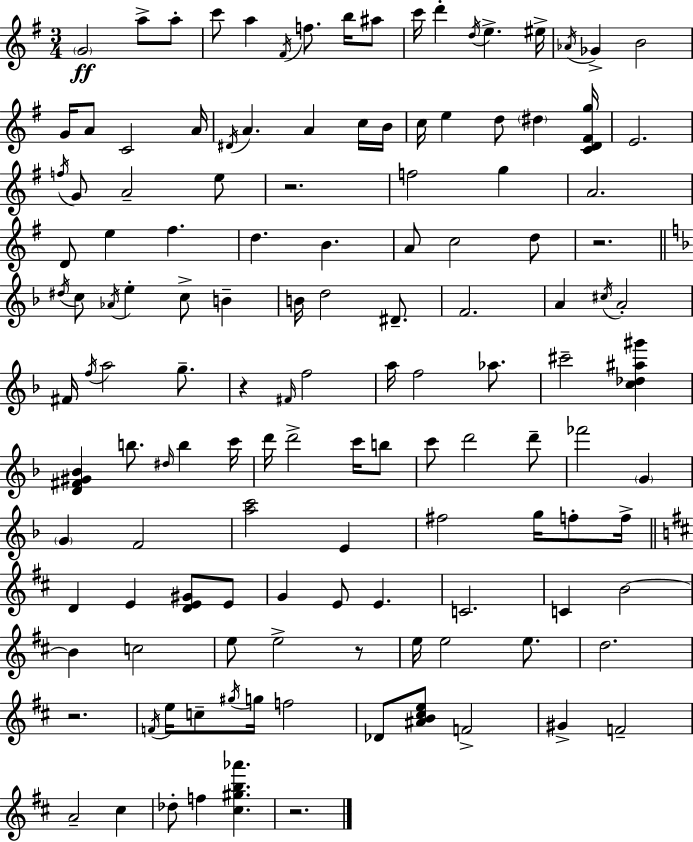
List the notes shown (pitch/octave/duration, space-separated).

G4/h A5/e A5/e C6/e A5/q {F#4/s} F5/e. B5/s A#5/e C6/s D6/q {D5/s} E5/q. E#5/s {Ab4/s} Gb4/q B4/h G4/s A4/e C4/h A4/s {D#4/s} A4/q. A4/q C5/s B4/s C5/s E5/q D5/e D#5/q [C4,D4,F#4,G5]/s E4/h. {F5/s} G4/e A4/h E5/e R/h. F5/h G5/q A4/h. D4/e E5/q F#5/q. D5/q. B4/q. A4/e C5/h D5/e R/h. {D#5/s} C5/e {Ab4/s} E5/q C5/e B4/q B4/s D5/h D#4/e. F4/h. A4/q {C#5/s} A4/h F#4/s {F5/s} A5/h G5/e. R/q {F#4/s} F5/h A5/s F5/h Ab5/e. C#6/h [C5,Db5,A#5,G#6]/q [D4,F#4,G#4,Bb4]/q B5/e. {D#5/s} B5/q C6/s D6/s D6/h C6/s B5/e C6/e D6/h D6/e Fb6/h G4/q G4/q F4/h [A5,C6]/h E4/q F#5/h G5/s F5/e F5/s D4/q E4/q [D4,E4,G#4]/e E4/e G4/q E4/e E4/q. C4/h. C4/q B4/h B4/q C5/h E5/e E5/h R/e E5/s E5/h E5/e. D5/h. R/h. {F4/s} E5/s C5/e {G#5/s} G5/s F5/h Db4/e [A#4,B4,C#5,E5]/e F4/h G#4/q F4/h A4/h C#5/q Db5/e F5/q [C#5,G#5,B5,Ab6]/q. R/h.